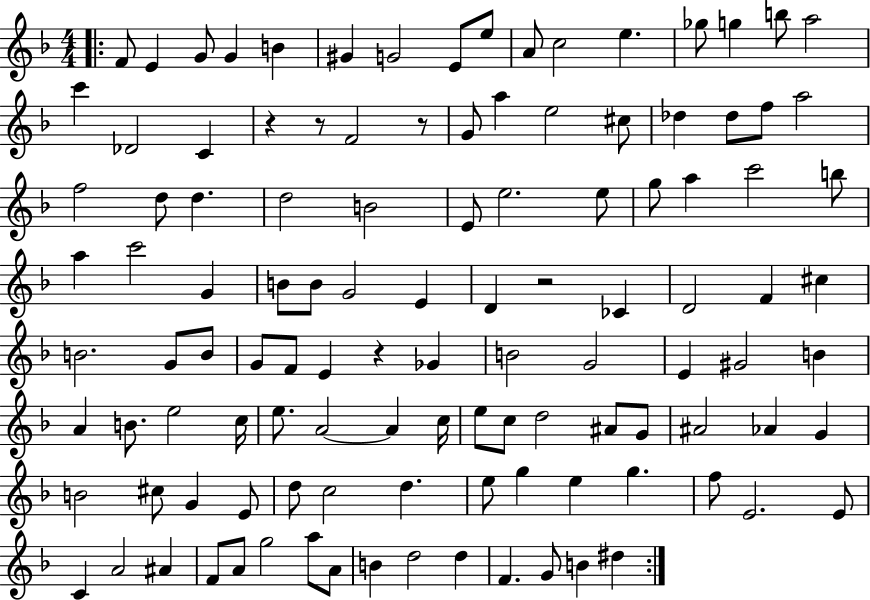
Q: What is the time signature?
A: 4/4